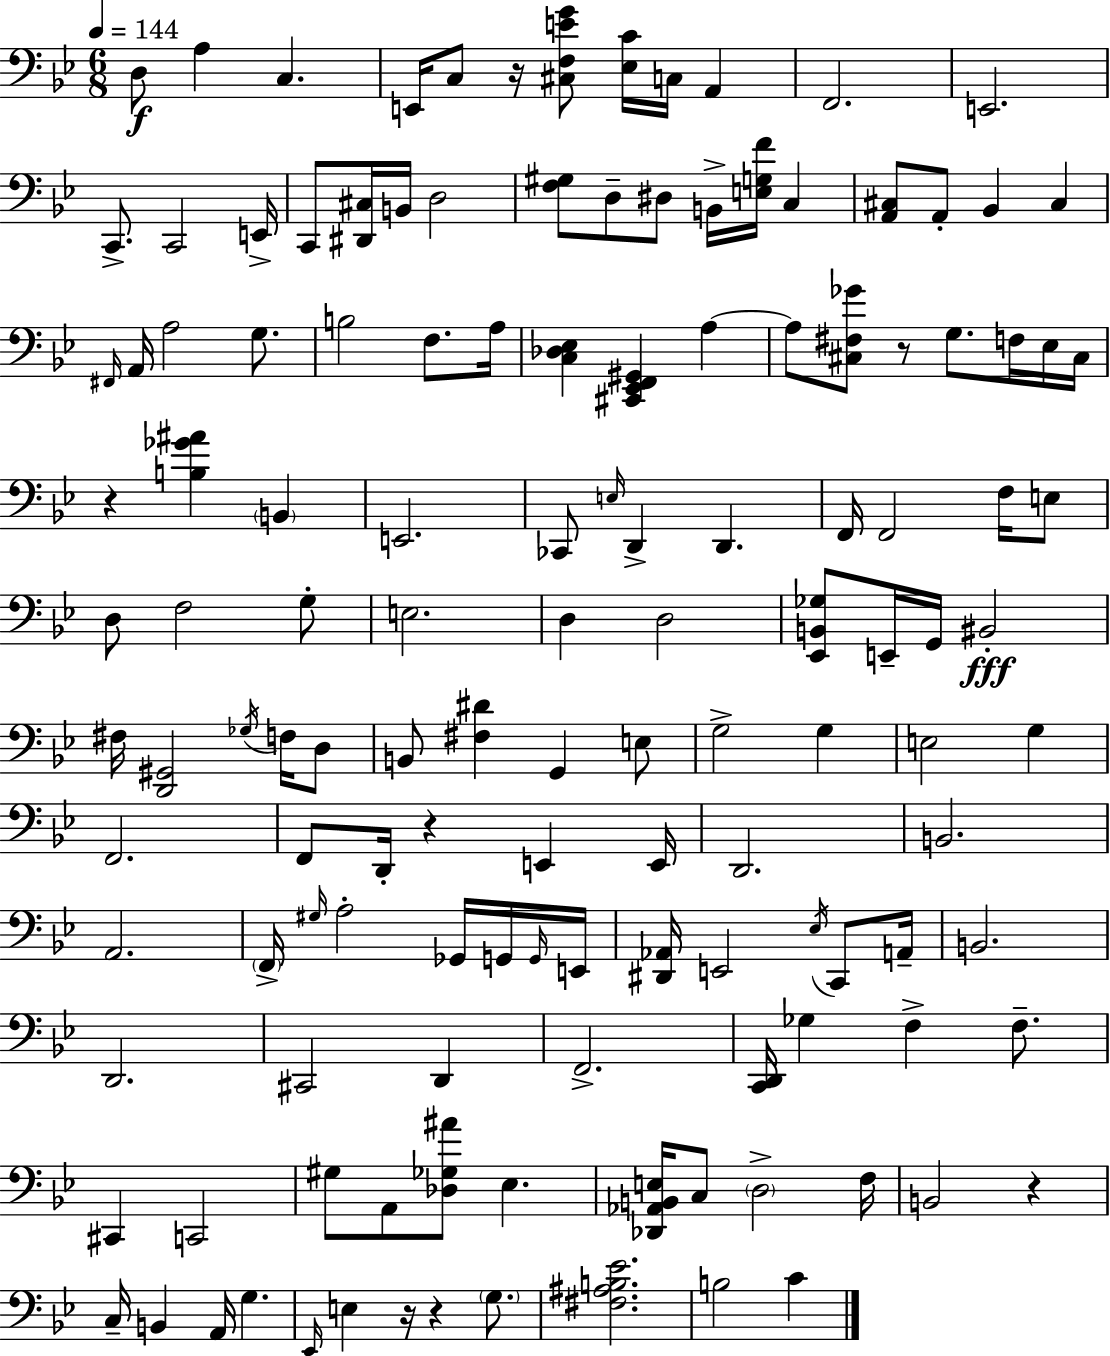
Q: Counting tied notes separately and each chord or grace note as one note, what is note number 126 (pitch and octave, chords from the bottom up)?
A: [F#3,A#3,B3,Eb4]